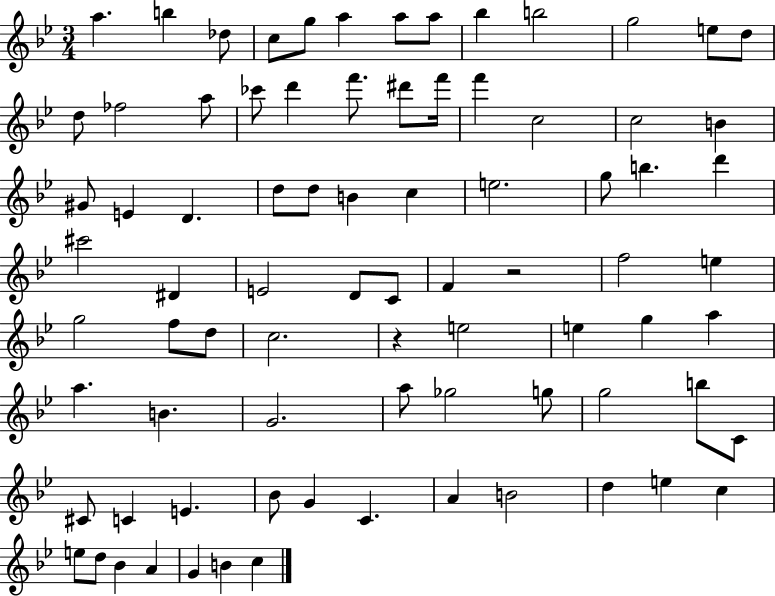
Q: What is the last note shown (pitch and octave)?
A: C5